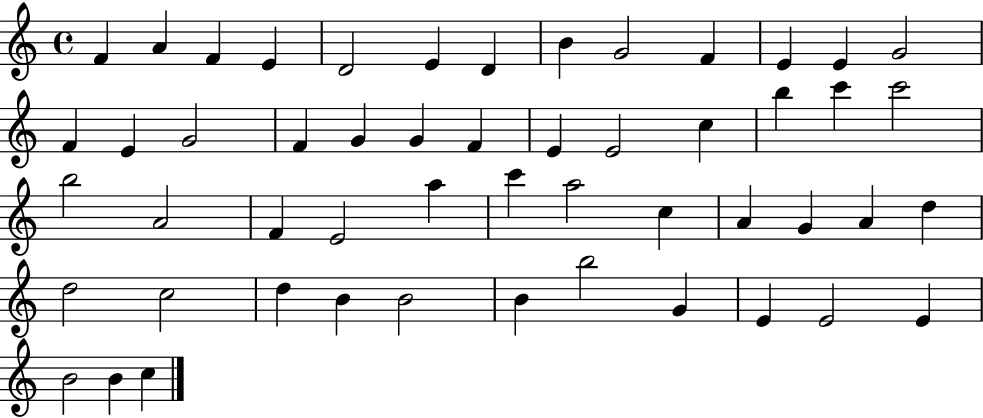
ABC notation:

X:1
T:
M:C
L:1/8
K:C
F2 A2 F2 E2 | D4 E2 D2 | B2 G4 F2 | E2 E2 G4 |
F2 E2 G4 | F2 G2 G2 F2 | E2 E4 c2 | b2 c'2 c'4 |
b4 A4 | F2 E4 a2 | c'2 a4 c2 | A2 G2 A2 d2 |
d4 c4 | d2 B2 B4 | B2 b4 G2 | E2 E4 E2 |
B4 B2 c2 |]